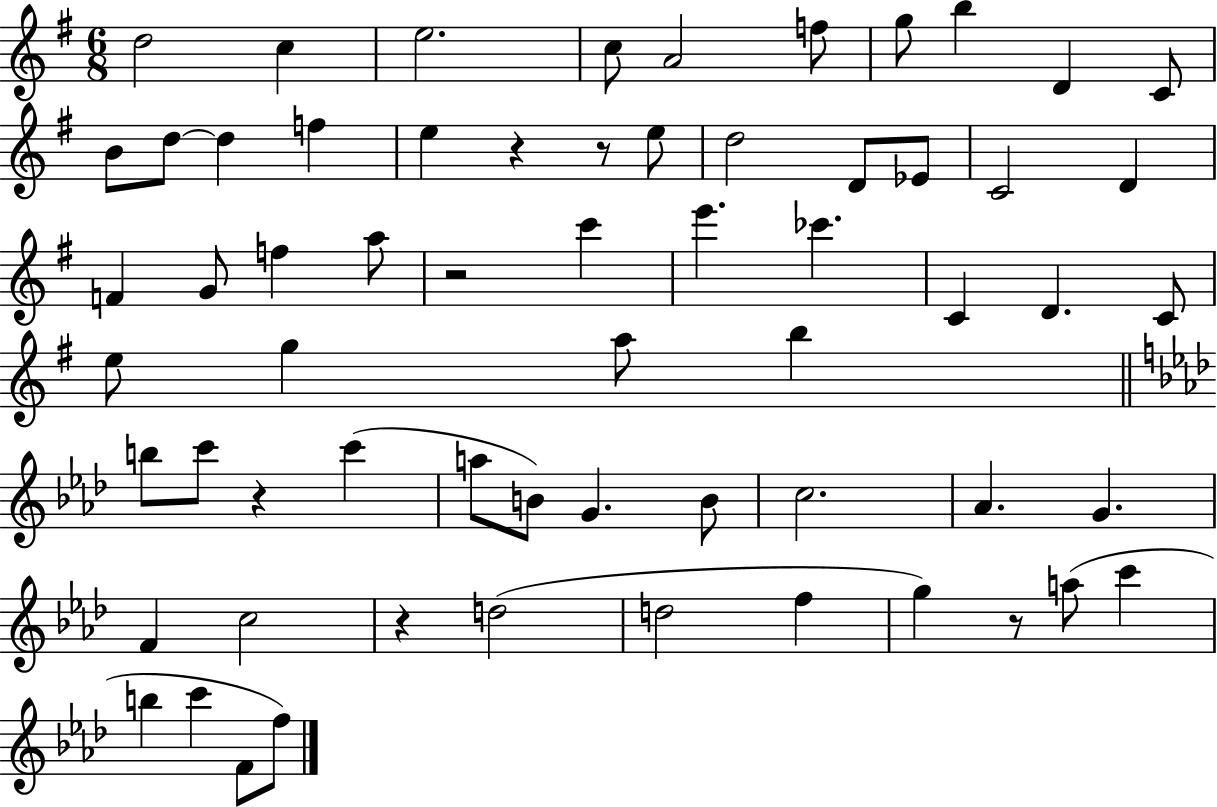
{
  \clef treble
  \numericTimeSignature
  \time 6/8
  \key g \major
  d''2 c''4 | e''2. | c''8 a'2 f''8 | g''8 b''4 d'4 c'8 | \break b'8 d''8~ d''4 f''4 | e''4 r4 r8 e''8 | d''2 d'8 ees'8 | c'2 d'4 | \break f'4 g'8 f''4 a''8 | r2 c'''4 | e'''4. ces'''4. | c'4 d'4. c'8 | \break e''8 g''4 a''8 b''4 | \bar "||" \break \key f \minor b''8 c'''8 r4 c'''4( | a''8 b'8) g'4. b'8 | c''2. | aes'4. g'4. | \break f'4 c''2 | r4 d''2( | d''2 f''4 | g''4) r8 a''8( c'''4 | \break b''4 c'''4 f'8 f''8) | \bar "|."
}